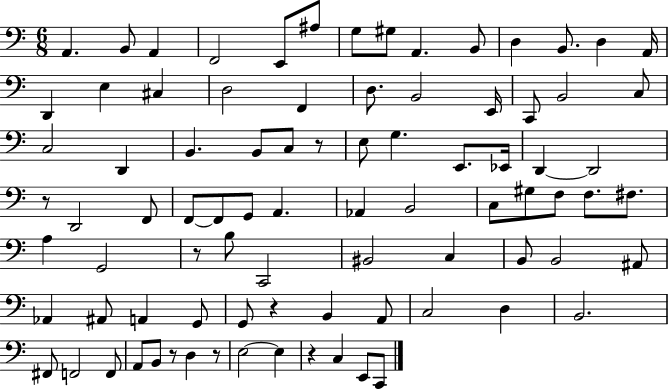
A2/q. B2/e A2/q F2/h E2/e A#3/e G3/e G#3/e A2/q. B2/e D3/q B2/e. D3/q A2/s D2/q E3/q C#3/q D3/h F2/q D3/e. B2/h E2/s C2/e B2/h C3/e C3/h D2/q B2/q. B2/e C3/e R/e E3/e G3/q. E2/e. Eb2/s D2/q D2/h R/e D2/h F2/e F2/e F2/e G2/e A2/q. Ab2/q B2/h C3/e G#3/e F3/e F3/e. F#3/e. A3/q G2/h R/e B3/e C2/h B#2/h C3/q B2/e B2/h A#2/e Ab2/q A#2/e A2/q G2/e G2/e R/q B2/q A2/e C3/h D3/q B2/h. F#2/e F2/h F2/e A2/e B2/e R/e D3/q R/e E3/h E3/q R/q C3/q E2/e C2/e